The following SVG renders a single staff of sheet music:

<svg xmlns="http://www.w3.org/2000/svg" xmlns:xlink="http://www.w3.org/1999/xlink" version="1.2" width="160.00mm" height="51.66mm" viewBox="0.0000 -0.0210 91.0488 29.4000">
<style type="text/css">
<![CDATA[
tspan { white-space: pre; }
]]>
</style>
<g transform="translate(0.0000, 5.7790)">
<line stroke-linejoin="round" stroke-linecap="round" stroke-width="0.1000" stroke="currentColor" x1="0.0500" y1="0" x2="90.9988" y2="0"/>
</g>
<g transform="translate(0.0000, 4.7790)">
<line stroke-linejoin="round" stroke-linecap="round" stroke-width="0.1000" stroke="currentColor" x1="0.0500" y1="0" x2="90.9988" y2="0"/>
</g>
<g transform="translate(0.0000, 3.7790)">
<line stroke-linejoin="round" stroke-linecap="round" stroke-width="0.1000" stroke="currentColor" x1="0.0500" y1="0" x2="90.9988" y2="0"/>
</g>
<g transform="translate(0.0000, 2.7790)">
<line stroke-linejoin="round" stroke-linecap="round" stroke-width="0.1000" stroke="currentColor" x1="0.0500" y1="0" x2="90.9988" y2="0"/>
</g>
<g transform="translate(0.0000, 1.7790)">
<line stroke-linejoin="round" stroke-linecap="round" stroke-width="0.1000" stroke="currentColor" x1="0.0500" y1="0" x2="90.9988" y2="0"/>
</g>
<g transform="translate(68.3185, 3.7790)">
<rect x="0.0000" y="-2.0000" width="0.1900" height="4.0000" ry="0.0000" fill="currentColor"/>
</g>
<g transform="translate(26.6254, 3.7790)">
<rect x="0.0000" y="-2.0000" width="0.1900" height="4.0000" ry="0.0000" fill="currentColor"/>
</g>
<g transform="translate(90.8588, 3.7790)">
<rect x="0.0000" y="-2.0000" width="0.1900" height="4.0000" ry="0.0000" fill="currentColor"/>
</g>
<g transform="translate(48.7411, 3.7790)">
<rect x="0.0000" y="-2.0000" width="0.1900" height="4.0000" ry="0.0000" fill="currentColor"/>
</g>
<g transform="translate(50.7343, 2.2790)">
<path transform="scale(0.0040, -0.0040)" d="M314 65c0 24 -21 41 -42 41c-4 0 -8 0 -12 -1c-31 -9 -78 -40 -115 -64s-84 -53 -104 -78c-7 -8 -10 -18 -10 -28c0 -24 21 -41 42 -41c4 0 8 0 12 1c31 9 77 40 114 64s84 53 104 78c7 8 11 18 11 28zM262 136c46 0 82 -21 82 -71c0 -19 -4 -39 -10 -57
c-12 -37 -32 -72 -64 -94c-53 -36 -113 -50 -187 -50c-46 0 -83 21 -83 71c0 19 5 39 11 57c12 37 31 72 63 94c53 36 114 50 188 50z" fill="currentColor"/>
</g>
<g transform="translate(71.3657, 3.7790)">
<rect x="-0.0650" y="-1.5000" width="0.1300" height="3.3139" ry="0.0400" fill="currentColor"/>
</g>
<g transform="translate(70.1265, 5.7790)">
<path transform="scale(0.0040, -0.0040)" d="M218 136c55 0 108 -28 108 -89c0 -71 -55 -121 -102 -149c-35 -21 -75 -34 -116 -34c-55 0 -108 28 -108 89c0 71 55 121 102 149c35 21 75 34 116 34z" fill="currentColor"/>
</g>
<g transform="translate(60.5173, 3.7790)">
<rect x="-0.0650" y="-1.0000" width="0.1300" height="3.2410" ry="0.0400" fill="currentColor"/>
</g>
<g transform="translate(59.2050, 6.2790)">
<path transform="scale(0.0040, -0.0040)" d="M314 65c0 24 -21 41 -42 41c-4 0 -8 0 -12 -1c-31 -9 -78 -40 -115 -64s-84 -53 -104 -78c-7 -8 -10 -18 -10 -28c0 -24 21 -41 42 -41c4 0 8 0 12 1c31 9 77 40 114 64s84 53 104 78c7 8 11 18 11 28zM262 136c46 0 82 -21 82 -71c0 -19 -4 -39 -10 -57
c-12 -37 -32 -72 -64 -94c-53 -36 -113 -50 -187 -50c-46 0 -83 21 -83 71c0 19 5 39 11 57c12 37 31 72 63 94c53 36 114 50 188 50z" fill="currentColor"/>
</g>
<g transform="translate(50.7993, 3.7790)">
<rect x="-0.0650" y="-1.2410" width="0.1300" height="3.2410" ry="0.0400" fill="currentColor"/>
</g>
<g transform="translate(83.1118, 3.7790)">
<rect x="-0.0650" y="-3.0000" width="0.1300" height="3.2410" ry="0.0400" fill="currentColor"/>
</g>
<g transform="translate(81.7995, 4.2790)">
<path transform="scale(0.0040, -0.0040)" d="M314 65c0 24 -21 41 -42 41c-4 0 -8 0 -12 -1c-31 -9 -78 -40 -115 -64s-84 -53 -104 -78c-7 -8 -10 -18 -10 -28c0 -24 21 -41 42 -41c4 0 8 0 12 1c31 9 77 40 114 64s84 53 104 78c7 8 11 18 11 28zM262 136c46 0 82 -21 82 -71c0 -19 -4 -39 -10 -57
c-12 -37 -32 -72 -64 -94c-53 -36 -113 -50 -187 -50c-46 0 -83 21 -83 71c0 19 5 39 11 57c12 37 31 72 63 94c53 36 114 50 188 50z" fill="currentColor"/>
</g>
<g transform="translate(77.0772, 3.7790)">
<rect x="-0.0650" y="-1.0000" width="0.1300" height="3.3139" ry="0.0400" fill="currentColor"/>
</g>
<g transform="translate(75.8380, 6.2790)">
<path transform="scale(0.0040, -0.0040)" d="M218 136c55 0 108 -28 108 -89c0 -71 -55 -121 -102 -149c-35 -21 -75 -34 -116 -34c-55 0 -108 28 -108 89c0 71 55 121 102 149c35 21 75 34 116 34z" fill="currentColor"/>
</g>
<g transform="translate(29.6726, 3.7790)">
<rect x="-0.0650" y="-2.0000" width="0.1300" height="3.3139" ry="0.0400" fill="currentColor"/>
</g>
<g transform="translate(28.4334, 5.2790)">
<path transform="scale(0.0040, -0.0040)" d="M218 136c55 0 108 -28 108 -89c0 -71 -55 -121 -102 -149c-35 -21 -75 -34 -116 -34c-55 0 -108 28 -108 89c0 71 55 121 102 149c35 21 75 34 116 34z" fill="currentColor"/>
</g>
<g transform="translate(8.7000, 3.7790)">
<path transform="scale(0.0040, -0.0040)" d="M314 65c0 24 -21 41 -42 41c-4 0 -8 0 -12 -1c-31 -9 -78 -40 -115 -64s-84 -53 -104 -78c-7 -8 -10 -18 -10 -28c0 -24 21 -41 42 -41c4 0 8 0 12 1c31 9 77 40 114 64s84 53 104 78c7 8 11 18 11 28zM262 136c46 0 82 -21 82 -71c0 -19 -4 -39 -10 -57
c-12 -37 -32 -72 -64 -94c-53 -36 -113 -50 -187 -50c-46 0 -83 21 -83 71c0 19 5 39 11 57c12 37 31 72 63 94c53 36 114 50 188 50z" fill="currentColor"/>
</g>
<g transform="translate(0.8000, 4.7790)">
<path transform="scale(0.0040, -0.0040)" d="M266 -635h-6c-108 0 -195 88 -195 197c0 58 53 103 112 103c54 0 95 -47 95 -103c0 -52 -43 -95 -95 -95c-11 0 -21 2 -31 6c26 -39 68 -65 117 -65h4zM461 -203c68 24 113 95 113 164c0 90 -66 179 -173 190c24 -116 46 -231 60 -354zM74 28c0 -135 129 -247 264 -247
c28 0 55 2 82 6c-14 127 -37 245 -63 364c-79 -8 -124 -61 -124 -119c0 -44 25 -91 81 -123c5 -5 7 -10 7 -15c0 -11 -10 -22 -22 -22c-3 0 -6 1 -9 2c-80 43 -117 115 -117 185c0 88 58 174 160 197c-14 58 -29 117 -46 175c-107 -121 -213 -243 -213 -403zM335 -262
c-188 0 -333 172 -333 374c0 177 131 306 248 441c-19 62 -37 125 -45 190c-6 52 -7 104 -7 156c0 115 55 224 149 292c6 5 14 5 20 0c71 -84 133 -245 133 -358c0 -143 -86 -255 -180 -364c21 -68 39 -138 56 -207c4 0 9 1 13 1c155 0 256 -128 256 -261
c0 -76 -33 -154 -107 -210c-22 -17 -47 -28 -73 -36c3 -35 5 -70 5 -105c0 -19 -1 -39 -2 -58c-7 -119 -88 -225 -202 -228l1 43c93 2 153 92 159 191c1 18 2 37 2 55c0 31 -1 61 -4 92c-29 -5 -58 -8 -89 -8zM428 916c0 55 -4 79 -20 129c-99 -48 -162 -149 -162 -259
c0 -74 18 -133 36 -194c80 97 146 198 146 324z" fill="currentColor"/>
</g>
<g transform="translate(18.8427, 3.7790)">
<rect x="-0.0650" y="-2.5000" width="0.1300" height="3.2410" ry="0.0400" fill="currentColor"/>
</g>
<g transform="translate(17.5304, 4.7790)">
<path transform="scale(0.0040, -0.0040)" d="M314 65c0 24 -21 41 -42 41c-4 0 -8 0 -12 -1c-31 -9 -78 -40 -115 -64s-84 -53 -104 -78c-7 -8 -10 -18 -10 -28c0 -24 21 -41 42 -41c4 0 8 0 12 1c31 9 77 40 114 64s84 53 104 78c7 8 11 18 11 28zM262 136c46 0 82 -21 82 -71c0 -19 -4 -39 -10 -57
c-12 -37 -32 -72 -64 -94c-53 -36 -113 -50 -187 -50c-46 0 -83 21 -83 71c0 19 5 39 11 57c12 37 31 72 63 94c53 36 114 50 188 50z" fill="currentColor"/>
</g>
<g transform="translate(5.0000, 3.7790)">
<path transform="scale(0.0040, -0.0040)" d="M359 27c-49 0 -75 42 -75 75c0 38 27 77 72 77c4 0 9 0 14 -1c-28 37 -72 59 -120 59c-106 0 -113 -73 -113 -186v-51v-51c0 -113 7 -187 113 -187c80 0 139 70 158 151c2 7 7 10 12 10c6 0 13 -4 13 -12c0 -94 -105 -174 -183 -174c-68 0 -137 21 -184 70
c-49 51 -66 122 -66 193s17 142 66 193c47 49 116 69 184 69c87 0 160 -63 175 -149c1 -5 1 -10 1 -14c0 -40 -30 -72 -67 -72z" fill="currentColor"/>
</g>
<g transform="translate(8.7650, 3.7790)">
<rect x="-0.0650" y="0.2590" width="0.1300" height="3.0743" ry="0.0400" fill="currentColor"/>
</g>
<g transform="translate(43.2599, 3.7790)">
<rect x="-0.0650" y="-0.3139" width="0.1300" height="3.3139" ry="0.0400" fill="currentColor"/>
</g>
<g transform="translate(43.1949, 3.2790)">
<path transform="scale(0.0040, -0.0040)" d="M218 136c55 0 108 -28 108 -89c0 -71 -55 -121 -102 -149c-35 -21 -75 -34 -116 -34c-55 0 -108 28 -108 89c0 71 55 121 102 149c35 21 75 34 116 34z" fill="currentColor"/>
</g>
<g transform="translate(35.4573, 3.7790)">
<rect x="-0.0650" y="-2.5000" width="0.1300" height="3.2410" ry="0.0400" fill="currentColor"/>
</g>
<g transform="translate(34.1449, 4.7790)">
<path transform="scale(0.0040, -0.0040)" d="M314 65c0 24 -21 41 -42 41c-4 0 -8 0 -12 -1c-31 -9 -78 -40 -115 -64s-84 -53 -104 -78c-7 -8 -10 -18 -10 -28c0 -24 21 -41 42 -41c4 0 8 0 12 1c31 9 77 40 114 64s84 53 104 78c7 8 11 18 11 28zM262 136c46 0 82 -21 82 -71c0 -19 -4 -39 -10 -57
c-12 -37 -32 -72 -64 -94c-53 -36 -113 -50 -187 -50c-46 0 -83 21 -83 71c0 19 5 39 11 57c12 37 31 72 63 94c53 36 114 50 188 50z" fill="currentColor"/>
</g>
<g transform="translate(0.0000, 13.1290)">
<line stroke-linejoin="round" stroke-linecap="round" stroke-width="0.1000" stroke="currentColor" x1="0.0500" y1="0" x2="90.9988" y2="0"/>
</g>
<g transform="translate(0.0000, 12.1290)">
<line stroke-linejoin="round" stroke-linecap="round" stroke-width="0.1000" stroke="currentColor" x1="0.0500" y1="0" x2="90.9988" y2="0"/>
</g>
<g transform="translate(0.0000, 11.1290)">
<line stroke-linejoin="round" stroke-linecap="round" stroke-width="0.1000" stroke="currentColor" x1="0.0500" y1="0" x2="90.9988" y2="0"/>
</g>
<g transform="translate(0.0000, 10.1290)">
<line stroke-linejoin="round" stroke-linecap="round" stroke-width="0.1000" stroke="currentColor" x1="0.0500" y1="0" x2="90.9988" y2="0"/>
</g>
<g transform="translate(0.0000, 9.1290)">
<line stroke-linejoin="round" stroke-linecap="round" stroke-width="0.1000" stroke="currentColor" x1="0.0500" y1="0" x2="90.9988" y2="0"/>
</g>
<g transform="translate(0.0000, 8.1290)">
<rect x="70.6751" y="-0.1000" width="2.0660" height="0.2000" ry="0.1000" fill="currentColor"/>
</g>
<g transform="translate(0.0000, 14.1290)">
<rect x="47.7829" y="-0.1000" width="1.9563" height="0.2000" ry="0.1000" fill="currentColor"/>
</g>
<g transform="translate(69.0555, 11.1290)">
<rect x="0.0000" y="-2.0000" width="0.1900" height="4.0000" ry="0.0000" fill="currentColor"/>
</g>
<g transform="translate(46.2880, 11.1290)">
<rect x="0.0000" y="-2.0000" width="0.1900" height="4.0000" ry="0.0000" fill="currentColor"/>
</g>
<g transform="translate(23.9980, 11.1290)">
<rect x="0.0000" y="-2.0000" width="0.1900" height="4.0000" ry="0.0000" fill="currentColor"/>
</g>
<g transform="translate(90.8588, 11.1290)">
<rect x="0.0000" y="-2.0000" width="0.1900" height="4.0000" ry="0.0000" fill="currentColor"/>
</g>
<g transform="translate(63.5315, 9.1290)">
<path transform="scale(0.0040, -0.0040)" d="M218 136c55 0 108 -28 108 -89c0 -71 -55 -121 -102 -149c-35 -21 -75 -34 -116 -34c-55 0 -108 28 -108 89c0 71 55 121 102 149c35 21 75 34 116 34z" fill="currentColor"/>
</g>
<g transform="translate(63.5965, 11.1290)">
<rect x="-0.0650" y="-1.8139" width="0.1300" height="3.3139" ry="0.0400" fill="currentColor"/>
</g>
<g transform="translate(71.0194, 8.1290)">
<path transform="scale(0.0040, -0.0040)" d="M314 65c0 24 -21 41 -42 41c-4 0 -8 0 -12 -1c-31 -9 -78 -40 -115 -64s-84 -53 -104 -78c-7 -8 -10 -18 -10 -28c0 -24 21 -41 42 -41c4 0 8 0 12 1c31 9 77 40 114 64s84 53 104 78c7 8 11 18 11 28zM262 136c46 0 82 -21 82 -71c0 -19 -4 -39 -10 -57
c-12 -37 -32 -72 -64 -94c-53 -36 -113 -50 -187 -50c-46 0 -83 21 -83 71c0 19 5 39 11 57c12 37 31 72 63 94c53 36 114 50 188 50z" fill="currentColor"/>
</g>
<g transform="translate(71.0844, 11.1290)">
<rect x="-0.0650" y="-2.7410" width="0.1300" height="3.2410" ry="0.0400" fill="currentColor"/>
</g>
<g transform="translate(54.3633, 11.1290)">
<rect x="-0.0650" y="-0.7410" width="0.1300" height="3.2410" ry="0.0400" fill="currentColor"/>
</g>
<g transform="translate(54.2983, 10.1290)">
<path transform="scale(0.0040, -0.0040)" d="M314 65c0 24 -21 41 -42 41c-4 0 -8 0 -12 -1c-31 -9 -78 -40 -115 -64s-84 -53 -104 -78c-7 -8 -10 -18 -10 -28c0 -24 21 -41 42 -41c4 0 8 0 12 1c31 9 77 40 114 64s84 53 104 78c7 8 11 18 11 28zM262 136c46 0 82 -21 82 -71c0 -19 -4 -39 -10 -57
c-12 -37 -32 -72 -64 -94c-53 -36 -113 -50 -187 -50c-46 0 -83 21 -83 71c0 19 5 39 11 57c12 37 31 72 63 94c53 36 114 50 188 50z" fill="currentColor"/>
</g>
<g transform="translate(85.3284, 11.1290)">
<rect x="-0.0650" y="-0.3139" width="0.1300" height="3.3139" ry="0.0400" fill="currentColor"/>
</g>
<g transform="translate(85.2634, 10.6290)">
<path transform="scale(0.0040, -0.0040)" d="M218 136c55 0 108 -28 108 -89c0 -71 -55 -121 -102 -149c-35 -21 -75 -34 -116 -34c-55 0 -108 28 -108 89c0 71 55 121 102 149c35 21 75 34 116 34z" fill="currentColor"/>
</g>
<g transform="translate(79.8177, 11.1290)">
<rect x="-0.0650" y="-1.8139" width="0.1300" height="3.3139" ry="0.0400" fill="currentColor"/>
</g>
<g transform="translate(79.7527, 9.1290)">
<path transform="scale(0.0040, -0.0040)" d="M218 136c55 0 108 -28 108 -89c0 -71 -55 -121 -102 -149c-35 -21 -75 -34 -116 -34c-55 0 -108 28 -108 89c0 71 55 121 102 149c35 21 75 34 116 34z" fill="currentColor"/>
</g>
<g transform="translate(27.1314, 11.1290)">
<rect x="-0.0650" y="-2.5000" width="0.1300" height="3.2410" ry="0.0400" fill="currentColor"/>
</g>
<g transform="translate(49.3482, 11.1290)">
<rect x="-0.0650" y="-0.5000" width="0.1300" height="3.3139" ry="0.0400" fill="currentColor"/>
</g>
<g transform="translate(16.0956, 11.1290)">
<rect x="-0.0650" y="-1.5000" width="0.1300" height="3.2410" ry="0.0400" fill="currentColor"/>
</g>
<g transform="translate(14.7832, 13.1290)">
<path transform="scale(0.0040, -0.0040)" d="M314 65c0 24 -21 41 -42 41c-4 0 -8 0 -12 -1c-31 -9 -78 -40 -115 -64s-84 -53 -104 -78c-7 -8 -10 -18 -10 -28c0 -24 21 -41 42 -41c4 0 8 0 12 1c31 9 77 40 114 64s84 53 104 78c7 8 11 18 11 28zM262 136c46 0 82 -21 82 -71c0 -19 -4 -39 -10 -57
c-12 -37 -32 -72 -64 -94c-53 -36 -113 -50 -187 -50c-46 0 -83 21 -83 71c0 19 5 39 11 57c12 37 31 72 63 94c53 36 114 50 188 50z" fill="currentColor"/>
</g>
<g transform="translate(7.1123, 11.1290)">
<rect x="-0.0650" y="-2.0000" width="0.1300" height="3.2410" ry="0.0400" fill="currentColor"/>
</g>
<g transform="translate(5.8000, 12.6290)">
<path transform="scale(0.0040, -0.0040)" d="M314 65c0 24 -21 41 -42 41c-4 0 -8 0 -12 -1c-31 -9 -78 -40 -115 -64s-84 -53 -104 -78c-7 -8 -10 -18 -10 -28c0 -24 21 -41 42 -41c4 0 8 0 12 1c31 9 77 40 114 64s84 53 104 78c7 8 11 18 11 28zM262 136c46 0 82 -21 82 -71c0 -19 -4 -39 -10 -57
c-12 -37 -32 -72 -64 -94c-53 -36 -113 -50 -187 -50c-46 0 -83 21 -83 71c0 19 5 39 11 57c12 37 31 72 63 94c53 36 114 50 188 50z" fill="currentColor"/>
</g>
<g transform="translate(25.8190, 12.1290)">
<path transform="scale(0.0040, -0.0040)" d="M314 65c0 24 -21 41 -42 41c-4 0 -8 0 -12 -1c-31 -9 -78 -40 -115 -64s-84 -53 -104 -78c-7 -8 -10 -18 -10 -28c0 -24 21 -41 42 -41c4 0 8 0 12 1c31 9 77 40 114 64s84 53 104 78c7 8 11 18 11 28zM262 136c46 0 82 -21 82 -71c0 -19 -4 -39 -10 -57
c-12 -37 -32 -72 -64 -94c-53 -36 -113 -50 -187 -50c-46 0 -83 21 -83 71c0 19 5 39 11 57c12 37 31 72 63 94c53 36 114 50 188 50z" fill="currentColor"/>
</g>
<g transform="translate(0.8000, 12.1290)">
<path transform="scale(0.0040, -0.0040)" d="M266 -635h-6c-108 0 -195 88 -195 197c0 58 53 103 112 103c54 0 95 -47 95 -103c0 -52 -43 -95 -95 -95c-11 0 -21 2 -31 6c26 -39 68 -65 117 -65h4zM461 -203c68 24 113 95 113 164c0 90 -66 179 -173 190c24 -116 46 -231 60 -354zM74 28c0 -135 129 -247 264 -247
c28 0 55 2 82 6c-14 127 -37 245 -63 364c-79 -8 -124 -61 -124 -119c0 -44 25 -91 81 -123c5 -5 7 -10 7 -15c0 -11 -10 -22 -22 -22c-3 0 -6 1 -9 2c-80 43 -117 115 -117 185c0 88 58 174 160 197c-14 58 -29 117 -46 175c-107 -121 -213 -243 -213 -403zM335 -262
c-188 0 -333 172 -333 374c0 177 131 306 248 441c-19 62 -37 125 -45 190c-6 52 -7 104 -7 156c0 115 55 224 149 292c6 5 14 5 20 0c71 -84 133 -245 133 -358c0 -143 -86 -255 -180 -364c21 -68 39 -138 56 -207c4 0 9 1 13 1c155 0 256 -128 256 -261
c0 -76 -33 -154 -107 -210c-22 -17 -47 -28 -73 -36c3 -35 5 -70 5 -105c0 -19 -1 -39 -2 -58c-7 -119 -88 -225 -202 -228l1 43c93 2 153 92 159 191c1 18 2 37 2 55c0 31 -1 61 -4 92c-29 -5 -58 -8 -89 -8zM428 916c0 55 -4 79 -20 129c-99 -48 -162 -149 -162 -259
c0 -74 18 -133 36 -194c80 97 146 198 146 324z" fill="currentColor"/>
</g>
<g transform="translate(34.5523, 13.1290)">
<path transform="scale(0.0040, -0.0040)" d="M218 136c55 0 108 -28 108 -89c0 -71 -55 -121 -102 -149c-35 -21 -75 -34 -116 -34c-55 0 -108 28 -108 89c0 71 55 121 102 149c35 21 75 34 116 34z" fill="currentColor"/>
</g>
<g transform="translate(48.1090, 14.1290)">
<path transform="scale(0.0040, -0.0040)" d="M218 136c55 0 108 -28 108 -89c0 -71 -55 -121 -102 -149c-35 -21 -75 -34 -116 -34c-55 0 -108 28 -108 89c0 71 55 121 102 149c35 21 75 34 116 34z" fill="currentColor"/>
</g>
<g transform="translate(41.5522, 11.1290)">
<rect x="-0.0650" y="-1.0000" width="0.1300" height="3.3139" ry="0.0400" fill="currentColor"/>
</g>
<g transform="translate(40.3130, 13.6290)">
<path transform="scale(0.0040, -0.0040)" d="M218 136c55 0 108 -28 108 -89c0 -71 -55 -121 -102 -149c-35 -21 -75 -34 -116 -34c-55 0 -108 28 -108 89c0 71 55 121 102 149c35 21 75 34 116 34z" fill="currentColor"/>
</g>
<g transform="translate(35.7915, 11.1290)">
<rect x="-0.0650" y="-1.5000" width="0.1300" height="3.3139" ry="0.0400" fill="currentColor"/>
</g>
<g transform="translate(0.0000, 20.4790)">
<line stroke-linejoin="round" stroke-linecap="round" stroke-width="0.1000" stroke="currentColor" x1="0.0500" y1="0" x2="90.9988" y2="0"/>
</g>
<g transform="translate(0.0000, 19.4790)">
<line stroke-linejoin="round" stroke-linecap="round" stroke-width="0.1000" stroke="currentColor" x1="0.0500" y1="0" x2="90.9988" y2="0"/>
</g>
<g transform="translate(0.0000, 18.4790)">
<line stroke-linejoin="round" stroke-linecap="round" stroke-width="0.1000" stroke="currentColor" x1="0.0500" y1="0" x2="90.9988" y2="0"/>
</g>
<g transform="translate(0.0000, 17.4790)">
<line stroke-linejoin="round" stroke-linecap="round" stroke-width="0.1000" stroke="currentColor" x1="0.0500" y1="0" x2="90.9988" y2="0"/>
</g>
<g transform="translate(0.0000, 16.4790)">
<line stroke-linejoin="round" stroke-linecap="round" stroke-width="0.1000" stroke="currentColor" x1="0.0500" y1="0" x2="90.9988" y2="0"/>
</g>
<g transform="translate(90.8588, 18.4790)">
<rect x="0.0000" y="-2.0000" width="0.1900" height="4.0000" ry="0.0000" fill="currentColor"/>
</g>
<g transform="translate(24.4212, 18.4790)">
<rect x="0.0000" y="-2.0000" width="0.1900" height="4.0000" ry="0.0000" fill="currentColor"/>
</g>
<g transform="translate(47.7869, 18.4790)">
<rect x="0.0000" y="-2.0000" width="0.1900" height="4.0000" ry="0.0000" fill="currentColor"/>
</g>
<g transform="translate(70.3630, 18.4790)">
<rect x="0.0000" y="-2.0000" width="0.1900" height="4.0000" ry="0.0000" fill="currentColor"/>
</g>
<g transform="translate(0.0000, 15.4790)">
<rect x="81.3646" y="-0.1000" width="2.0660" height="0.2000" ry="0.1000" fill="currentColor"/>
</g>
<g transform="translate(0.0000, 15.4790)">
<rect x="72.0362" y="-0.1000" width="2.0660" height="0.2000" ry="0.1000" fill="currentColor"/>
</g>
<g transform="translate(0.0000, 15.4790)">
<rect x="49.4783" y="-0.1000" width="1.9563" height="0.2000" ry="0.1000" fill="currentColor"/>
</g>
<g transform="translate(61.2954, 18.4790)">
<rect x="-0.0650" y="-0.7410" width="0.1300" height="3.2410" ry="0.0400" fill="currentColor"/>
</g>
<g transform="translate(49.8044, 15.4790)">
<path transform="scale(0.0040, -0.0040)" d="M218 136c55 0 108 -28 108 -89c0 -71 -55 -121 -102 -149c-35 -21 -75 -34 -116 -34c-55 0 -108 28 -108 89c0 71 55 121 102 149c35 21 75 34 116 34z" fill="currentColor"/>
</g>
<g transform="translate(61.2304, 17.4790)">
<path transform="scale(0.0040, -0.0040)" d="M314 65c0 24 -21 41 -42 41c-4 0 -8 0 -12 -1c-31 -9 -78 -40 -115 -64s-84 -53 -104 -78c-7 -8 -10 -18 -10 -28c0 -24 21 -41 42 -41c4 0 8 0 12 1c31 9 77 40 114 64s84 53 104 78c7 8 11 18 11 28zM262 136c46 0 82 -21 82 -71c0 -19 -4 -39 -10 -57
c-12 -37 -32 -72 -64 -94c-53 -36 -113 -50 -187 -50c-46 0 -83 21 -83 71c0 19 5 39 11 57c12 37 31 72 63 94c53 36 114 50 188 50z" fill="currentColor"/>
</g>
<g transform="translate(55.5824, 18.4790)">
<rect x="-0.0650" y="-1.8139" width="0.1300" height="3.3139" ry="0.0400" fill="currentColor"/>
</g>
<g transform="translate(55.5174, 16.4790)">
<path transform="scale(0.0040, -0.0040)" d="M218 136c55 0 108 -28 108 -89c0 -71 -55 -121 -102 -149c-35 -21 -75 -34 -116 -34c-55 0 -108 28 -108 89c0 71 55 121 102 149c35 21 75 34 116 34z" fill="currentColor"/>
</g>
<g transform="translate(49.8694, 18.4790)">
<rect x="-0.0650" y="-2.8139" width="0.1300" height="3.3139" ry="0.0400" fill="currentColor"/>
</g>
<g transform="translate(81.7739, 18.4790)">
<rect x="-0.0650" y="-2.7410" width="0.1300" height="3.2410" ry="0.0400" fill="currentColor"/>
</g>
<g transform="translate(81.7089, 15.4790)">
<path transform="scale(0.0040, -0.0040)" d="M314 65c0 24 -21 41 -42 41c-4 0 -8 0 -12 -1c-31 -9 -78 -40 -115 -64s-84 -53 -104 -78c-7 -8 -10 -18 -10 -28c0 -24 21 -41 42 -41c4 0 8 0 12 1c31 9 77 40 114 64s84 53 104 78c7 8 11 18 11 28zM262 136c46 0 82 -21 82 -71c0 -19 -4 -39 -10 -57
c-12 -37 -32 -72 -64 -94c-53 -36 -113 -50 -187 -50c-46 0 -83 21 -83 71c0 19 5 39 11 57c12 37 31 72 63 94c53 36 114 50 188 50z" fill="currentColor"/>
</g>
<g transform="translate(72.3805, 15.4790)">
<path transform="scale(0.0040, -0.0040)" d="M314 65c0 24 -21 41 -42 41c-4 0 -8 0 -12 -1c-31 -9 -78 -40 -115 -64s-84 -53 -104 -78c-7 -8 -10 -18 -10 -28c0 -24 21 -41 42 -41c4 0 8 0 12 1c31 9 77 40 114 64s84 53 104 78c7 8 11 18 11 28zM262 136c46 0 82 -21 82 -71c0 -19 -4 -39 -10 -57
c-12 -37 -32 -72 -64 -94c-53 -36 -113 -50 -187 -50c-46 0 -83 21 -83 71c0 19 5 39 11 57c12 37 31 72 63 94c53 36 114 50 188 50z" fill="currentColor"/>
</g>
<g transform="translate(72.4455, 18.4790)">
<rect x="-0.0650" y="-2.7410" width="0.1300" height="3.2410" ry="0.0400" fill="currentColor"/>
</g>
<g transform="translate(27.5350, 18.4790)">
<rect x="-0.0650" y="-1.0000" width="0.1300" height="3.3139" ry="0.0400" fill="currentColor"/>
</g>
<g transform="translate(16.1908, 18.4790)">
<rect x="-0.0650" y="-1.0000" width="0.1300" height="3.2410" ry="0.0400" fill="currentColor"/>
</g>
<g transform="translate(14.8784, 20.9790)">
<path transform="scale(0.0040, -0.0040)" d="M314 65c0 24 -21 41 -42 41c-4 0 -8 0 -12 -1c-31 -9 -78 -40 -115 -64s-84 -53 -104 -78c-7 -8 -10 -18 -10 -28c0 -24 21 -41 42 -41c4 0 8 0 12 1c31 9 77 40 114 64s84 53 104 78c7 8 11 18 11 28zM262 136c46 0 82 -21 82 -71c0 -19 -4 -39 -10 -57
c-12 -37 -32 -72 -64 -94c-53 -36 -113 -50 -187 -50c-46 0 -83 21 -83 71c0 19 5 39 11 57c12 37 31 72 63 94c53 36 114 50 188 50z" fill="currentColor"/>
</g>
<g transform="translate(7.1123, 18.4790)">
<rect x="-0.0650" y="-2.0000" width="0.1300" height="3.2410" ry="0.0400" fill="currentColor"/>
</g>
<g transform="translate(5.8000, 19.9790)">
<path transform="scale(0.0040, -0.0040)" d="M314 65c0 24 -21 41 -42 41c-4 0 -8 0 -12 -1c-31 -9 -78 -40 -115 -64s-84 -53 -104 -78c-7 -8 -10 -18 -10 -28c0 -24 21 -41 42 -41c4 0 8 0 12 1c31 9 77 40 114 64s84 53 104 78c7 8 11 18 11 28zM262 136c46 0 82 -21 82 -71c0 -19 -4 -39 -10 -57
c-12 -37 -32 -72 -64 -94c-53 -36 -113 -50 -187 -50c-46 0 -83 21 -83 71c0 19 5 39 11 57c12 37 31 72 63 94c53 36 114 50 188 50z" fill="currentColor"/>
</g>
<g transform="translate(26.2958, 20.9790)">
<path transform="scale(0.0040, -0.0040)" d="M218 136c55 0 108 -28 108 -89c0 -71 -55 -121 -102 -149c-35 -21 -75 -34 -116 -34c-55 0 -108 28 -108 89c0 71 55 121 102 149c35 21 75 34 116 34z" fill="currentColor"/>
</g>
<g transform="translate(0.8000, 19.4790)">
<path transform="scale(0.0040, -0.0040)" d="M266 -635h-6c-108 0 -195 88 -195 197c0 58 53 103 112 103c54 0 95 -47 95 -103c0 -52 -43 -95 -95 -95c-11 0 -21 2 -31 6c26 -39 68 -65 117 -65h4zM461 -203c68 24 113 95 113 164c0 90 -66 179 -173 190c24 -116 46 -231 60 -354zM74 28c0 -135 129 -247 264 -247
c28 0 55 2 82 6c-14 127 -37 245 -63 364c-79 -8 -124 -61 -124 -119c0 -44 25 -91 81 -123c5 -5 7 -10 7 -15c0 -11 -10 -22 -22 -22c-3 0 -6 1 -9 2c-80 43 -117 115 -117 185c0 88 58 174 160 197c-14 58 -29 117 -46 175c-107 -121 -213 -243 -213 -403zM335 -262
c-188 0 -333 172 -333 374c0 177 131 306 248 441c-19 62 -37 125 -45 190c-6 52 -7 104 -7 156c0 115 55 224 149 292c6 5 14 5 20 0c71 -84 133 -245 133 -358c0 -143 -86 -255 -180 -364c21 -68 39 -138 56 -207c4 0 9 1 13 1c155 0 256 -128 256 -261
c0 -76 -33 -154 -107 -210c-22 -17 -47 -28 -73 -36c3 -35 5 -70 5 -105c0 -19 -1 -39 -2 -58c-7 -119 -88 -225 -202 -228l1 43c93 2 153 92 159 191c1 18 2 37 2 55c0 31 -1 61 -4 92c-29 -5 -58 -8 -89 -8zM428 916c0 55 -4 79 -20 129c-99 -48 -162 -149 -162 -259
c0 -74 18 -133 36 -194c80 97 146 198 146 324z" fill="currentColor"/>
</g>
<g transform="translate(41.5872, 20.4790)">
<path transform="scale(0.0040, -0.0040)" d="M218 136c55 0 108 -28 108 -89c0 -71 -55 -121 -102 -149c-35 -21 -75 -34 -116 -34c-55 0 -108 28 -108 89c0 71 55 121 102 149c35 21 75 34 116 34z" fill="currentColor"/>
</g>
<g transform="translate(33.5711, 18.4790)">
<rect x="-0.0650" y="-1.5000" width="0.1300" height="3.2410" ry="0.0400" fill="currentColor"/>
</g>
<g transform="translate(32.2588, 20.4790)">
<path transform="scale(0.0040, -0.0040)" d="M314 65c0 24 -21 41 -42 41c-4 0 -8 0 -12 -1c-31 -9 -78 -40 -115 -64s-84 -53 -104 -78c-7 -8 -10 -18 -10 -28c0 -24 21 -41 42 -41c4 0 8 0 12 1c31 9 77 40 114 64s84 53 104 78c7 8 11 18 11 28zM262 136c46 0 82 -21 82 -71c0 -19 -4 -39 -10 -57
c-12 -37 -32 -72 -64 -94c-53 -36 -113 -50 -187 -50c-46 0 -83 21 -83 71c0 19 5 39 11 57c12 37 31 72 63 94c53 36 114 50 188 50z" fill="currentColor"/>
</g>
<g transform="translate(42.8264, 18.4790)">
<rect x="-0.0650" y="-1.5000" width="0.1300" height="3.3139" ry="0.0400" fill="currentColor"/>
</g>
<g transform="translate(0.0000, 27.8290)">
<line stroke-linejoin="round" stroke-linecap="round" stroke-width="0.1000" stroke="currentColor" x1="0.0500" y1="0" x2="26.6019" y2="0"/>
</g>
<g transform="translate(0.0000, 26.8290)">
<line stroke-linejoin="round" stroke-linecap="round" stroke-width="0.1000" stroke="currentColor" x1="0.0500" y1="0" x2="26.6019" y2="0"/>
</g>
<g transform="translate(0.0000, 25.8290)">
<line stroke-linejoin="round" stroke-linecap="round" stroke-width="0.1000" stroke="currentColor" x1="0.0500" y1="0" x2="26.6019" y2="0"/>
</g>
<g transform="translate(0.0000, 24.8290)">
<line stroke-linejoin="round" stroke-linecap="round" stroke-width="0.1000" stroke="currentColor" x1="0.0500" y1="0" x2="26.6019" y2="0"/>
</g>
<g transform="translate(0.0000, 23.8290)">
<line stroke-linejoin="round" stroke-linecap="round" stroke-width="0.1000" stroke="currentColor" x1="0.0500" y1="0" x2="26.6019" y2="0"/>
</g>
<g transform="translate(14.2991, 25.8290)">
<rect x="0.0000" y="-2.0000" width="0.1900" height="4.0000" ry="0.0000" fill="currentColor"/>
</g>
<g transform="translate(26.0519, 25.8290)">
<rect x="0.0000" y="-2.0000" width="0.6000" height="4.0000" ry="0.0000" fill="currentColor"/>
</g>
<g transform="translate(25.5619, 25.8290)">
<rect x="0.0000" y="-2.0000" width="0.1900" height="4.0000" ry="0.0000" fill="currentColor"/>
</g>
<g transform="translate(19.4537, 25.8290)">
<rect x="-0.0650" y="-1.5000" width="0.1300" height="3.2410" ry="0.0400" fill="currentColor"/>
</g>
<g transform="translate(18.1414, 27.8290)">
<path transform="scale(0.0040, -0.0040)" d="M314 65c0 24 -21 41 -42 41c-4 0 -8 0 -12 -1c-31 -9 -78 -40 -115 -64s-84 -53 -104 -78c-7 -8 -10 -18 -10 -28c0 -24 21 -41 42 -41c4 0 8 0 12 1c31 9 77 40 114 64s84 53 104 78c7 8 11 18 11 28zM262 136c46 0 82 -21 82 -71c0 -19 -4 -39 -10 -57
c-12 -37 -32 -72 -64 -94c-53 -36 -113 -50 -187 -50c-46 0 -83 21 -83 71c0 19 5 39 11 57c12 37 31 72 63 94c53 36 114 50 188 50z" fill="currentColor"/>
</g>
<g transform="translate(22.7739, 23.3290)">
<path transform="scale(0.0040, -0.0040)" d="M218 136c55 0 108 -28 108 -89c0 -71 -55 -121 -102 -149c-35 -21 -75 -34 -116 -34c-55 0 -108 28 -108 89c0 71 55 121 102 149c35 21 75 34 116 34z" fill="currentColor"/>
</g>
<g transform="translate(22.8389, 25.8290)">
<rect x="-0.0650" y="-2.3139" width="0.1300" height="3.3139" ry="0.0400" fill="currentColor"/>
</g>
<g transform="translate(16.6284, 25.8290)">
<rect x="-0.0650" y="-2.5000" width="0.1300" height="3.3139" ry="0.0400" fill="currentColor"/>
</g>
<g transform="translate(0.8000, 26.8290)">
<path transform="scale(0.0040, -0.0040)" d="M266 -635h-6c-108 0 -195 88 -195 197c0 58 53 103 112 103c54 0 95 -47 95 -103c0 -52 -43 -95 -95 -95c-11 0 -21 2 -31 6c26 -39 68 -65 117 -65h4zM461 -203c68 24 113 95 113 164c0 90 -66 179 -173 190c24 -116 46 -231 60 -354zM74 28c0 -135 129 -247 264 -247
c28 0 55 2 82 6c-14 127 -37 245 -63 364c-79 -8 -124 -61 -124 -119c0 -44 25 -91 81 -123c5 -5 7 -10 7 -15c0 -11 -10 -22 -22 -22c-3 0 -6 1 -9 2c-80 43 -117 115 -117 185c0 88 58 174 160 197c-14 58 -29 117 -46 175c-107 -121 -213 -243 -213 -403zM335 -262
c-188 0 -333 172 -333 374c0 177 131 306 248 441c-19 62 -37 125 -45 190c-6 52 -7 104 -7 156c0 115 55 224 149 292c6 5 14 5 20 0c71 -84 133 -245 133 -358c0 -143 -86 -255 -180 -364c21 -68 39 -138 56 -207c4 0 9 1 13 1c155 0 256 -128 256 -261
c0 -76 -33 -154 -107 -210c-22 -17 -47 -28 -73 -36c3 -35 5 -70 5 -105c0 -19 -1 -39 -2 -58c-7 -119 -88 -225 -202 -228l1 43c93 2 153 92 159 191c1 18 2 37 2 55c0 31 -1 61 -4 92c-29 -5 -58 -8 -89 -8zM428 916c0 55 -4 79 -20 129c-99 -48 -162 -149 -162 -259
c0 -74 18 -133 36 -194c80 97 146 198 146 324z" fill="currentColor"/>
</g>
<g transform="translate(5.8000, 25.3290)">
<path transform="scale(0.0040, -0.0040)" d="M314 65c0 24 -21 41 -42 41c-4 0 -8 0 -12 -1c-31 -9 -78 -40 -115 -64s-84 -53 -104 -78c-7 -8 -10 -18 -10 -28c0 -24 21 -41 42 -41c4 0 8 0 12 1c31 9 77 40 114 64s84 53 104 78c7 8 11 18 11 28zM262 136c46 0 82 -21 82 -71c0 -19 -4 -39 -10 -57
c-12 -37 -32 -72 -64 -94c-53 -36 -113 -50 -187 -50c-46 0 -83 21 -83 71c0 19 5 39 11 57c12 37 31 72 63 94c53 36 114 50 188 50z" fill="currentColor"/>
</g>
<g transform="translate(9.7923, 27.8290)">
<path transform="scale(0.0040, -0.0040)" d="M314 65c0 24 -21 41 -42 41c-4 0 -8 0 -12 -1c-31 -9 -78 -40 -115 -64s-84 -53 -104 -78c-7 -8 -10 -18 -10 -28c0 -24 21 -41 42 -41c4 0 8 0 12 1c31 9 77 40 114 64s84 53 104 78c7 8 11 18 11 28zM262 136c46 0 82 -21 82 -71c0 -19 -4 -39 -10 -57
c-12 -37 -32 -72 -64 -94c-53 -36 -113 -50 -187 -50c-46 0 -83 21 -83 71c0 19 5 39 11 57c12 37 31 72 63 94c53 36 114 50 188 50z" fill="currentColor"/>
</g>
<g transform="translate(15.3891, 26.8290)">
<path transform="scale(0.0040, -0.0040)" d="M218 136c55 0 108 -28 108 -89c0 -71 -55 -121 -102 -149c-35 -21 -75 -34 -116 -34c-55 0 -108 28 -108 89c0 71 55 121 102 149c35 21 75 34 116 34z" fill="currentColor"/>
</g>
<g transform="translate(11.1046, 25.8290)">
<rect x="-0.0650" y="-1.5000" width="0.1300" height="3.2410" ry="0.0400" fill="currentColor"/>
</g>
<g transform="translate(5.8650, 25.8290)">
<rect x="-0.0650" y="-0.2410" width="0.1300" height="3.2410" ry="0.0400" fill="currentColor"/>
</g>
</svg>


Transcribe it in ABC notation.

X:1
T:
M:C
L:1/8
K:C
B4 G4 | F2 G4 c2 | e4 D4 | E2 D2 A4 |
F4 E4 | G4 E2 D2 | C2 d4 f2 | a4 f2 c2 |
F4 D4 | D2 E4 E2 | a2 f2 d4 | a4 a4 |
c4 E4 | G2 E4 g2 |]